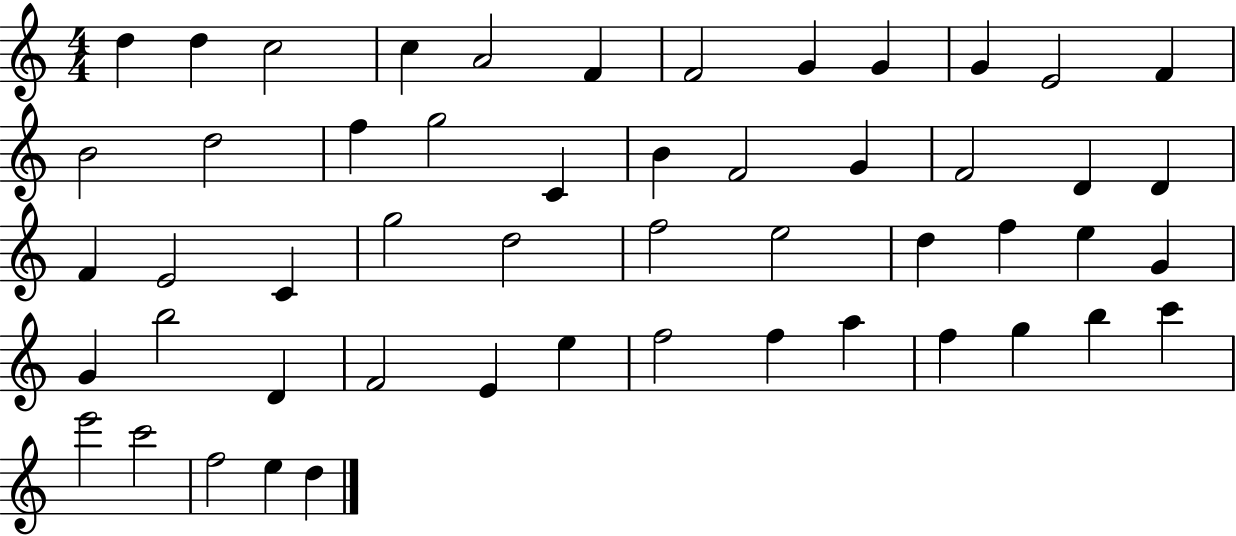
D5/q D5/q C5/h C5/q A4/h F4/q F4/h G4/q G4/q G4/q E4/h F4/q B4/h D5/h F5/q G5/h C4/q B4/q F4/h G4/q F4/h D4/q D4/q F4/q E4/h C4/q G5/h D5/h F5/h E5/h D5/q F5/q E5/q G4/q G4/q B5/h D4/q F4/h E4/q E5/q F5/h F5/q A5/q F5/q G5/q B5/q C6/q E6/h C6/h F5/h E5/q D5/q